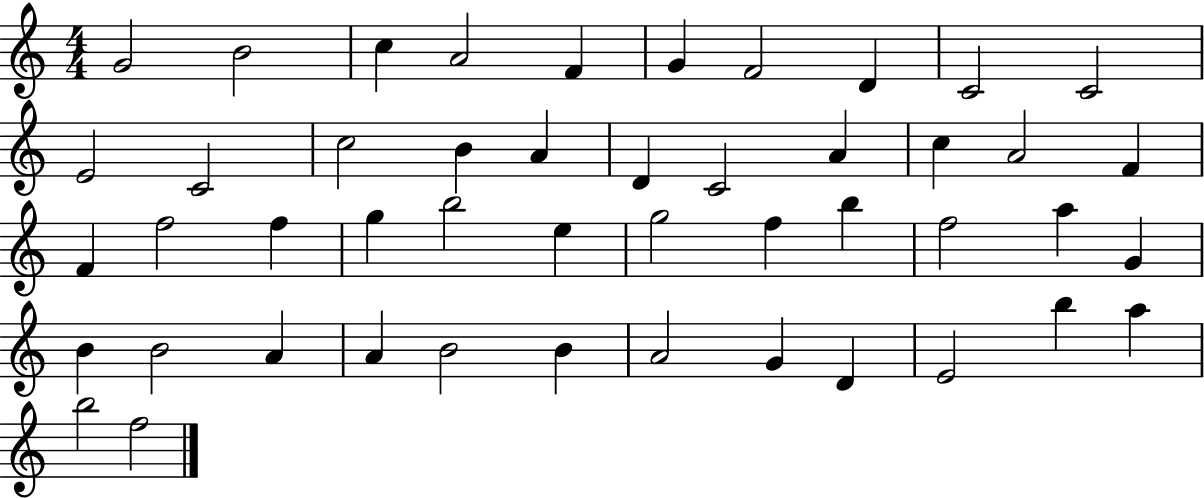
X:1
T:
M:4/4
L:1/8
K:C
G4 B4 | c2 A4 F2 | G2 F4 D2 | C4 C4 |
E4 C4 | c4 B2 A2 | D2 C4 A2 | c2 A4 F2 |
F2 f4 f2 | g2 b4 e2 | g4 f2 b2 | f4 a2 G2 |
B2 B4 A2 | A2 B4 B2 | A4 G2 D2 | E4 b2 a2 |
b4 f4 |]